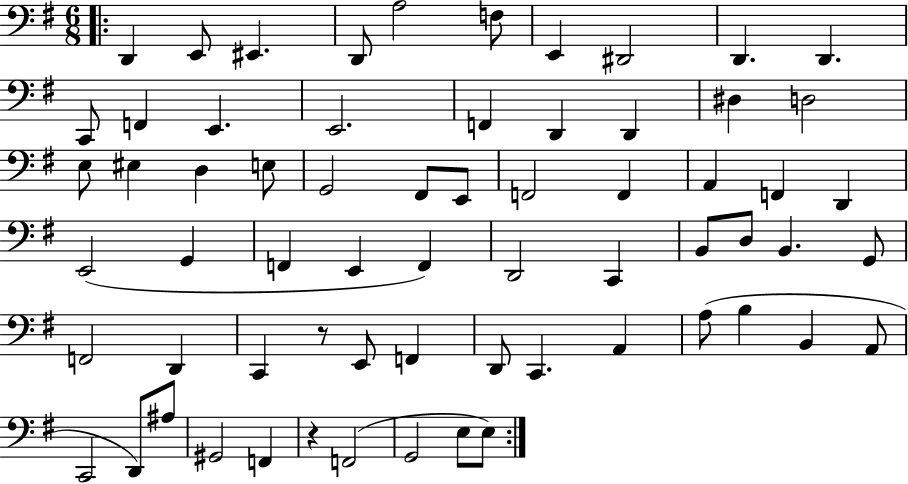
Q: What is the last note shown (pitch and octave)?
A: E3